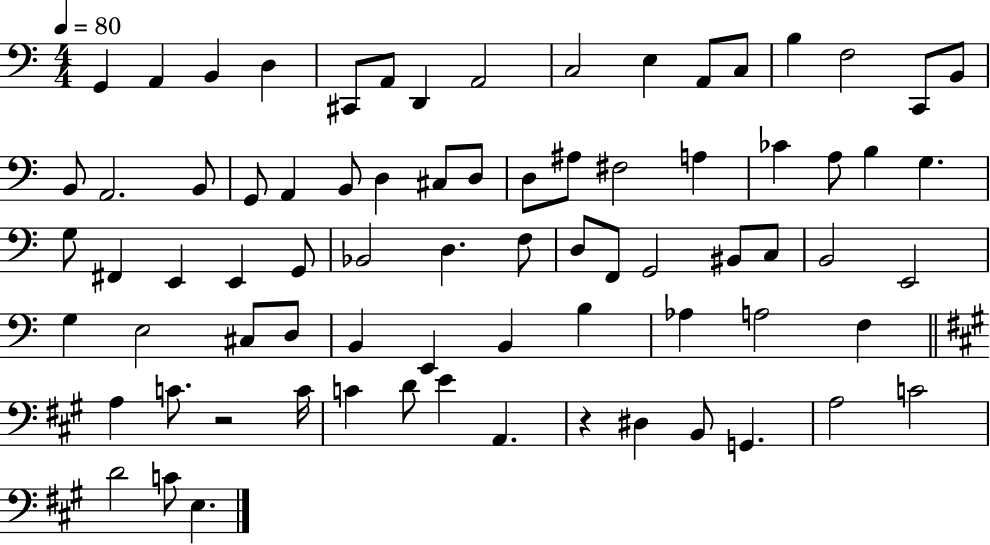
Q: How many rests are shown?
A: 2